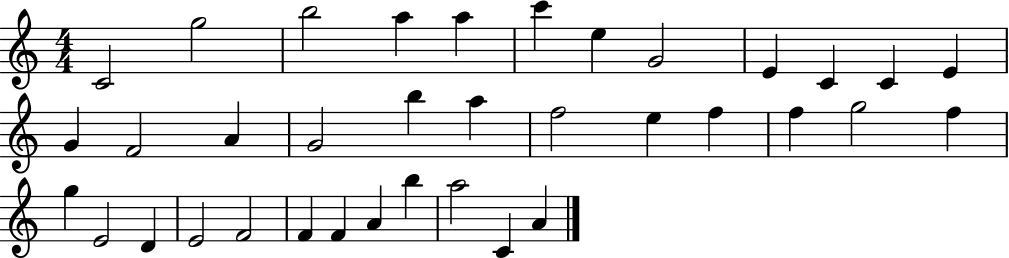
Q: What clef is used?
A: treble